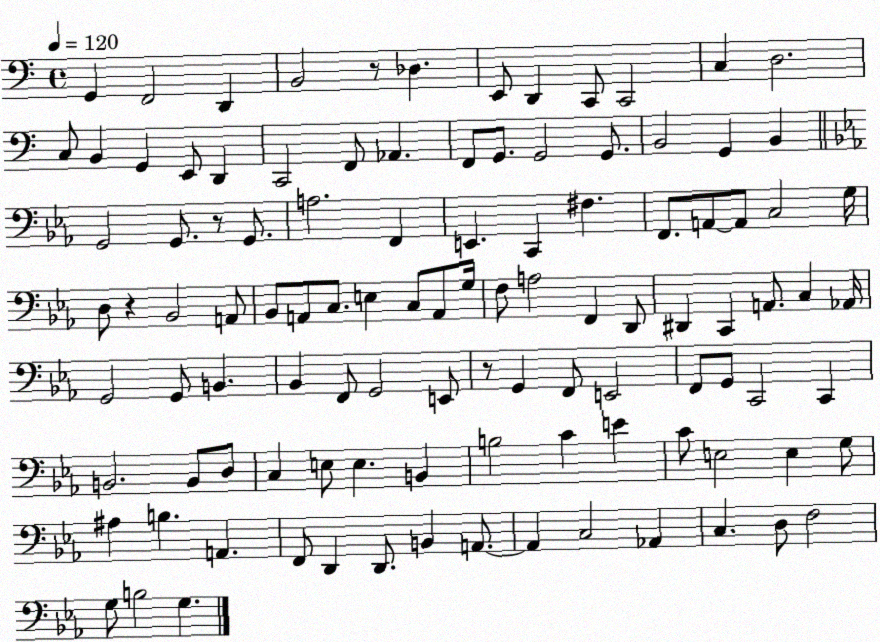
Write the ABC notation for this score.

X:1
T:
M:C
L:1/8
Q:1/4=120
K:C clef=bass
G,,2 F,,4 D,,2 | B,,4 z _D,3 | E,, D,,2 C,, C,,4 | C,2 D,6 |
C, B,,2 G,,2 E,, D,,2 | C,,4 F,, _A,,3 | F,, G,,3/2 G,,4 G,,3/2 | B,,4 G,,2 B,,2 ||
K:Cm clef=bass
G,,4 G,,3/2 z G,,3/2 | =A,6 F,,2 | =E,,3 C,,2 ^F,3 | F,,3/2 =A,,- =A,, C,4 G,/2 |
D, z2 B,,4 =A,, | B,, =A,, C,3/2 =E,2 C, =A,, G,/2 | F, =A,4 F,,2 D,, | ^D,,2 C,,2 =A,,3/2 C,2 _A,,/2 |
G,,4 G,, =B,,3 | B,,2 F,, G,,4 =E,, | z G,,2 F,, =E,,4 | F,, G,, C,,4 C,,2 |
=B,,6 =B,, D, | C,2 =E, =E,3 =B,,2 | =B,4 C2 =E2 | C =E,4 =E,2 G, |
^A,2 =B,3 =A,,3 | F,, D,,2 D,,3/2 =B,,2 =A,,3/2- | =A,,2 C,4 _A,,2 | C,3 D, F,4 |
G, =B,4 G,3 |]